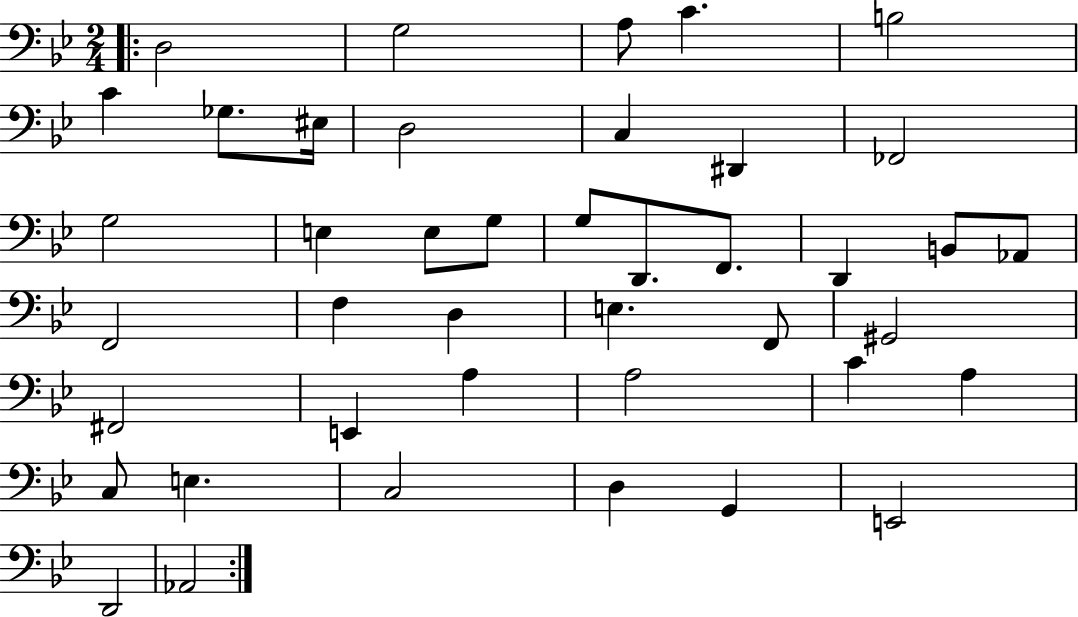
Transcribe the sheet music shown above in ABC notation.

X:1
T:
M:2/4
L:1/8
K:Bb clef=bass
|: D,4 | G,4 | A, C3 | =B,4 |
C2 _G,3/2 ^E,/2 | D,4 | C,2 ^D,,2 | _F,,4 |
G,4 | =E,2 =E, G, | G, D,,3/2 F,,3/2 | D,,2 =B,, _A,, |
F,,4 | F,2 D,2 | =E,3 F,, | ^G,,4 |
^F,,4 | =E,,2 A,2 | A,4 | C2 A,2 |
C, =E,3 | C,4 | D,2 G,,2 | =E,,4 |
D,,4 | _A,,4 :|